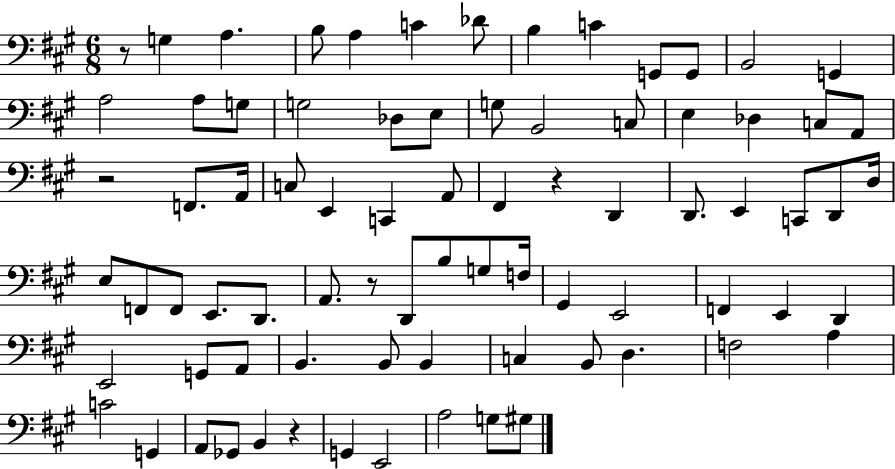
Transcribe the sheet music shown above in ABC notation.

X:1
T:
M:6/8
L:1/8
K:A clef=bass
z =G,2 A,3 | B, A,2 =C2 _D | B,2 =C2 =G,, =G,, | B,,4 =G,,2 |
A,4 A, =G, | =G,4 _D, E, | =G, B,,4 =C, | E,2 _D,2 =C, A,, |
z4 =F,,3/2 A,,/2 | =C, E,,2 =C,,2 A,, | F,,2 z2 D,,2 | D,,3/2 E,,2 =C,, D,, D,/2 |
E, =F,, =F,, E,,3/2 D,,3/2 | A,,3/2 z D,, B, =G, =F,/2 | G,,2 E,,4 | =F,,2 E,,2 D,,2 |
E,,4 =G,, A,, | B,,3 B,, B,,2 | =C,2 B,, D,3 | =F,4 A,2 |
=C4 =G,,2 | A,, _G,, B,,2 z2 | =G,,2 E,,4 | A,4 =G, ^G, |]